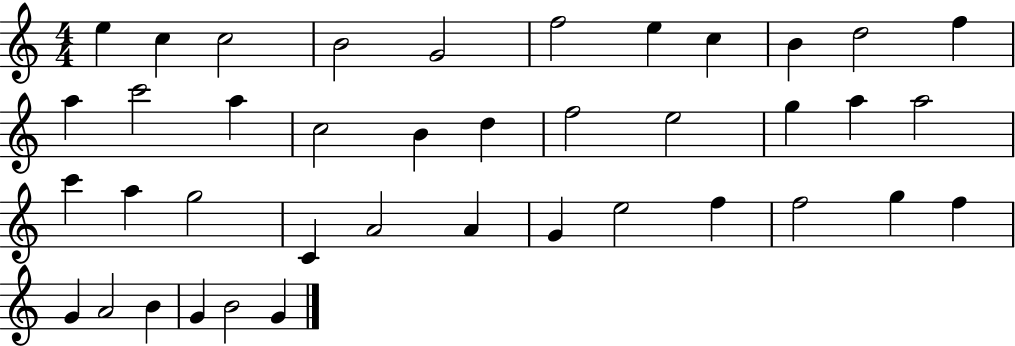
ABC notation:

X:1
T:
M:4/4
L:1/8
K:C
e2 c2 c4 | B4 G4 | f4 e2 c2 | B2 d4 f2 |
a2 c'4 a2 | c4 B2 d2 | f4 e4 | g2 a2 a4 |
c'2 a2 g4 | C2 A4 A2 | G2 e4 f2 | f4 g2 f2 |
G2 A4 B2 | G2 B4 G2 |]